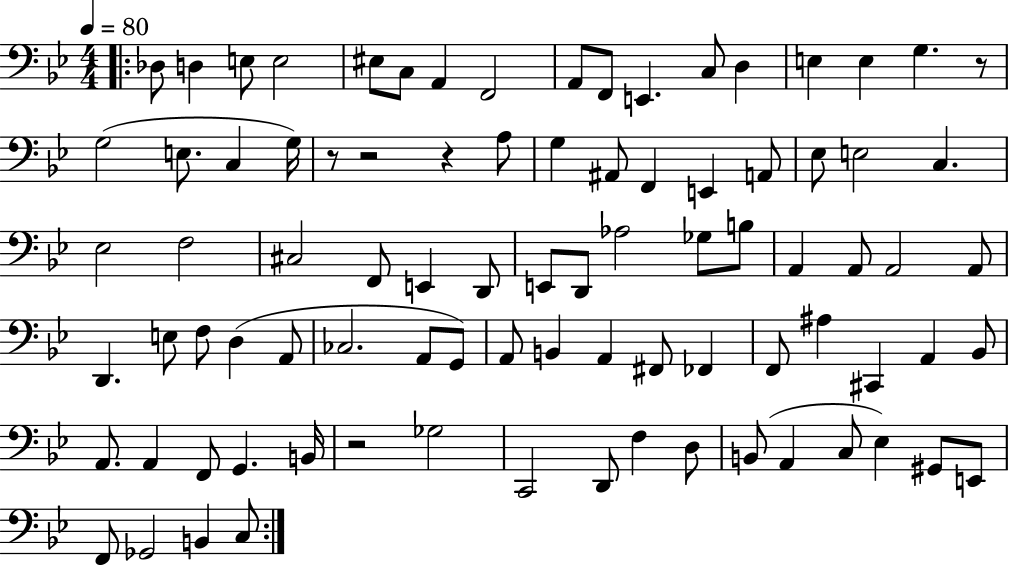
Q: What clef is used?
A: bass